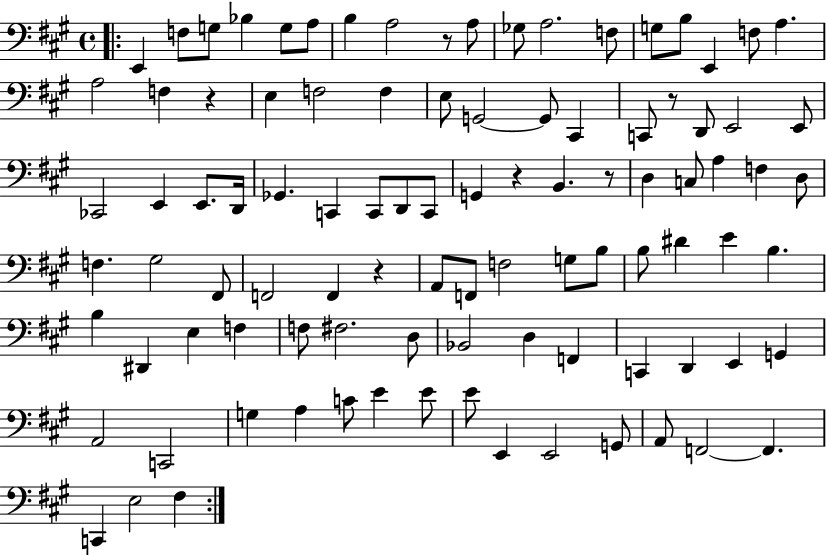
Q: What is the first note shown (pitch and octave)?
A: E2